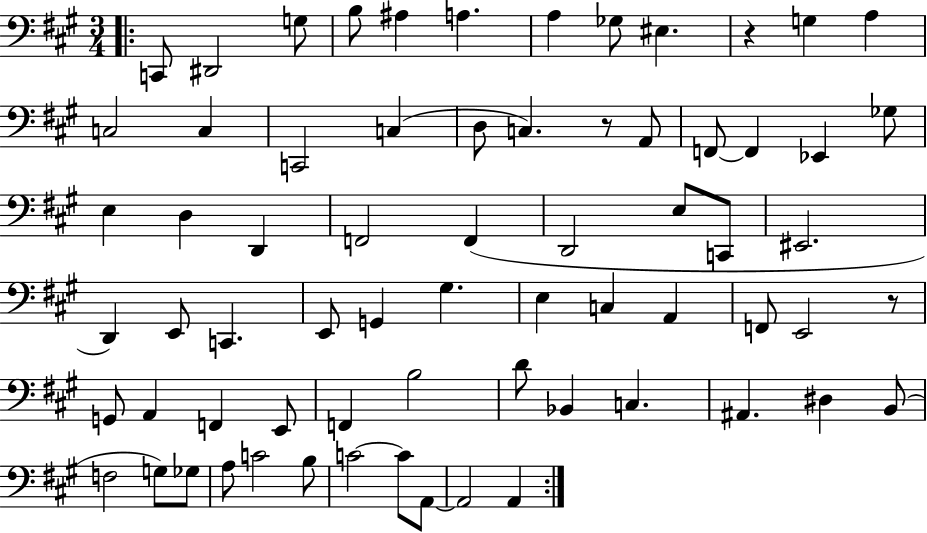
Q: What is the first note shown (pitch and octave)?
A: C2